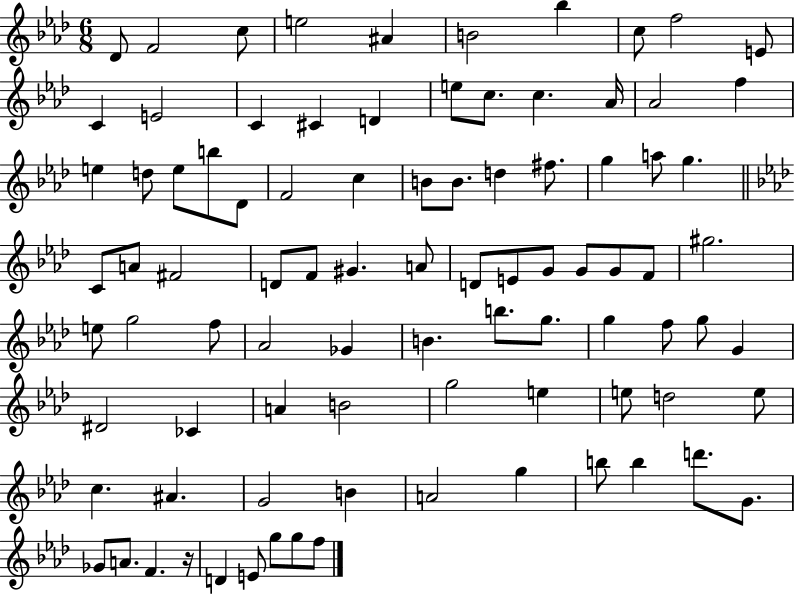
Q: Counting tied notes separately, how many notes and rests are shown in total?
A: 89